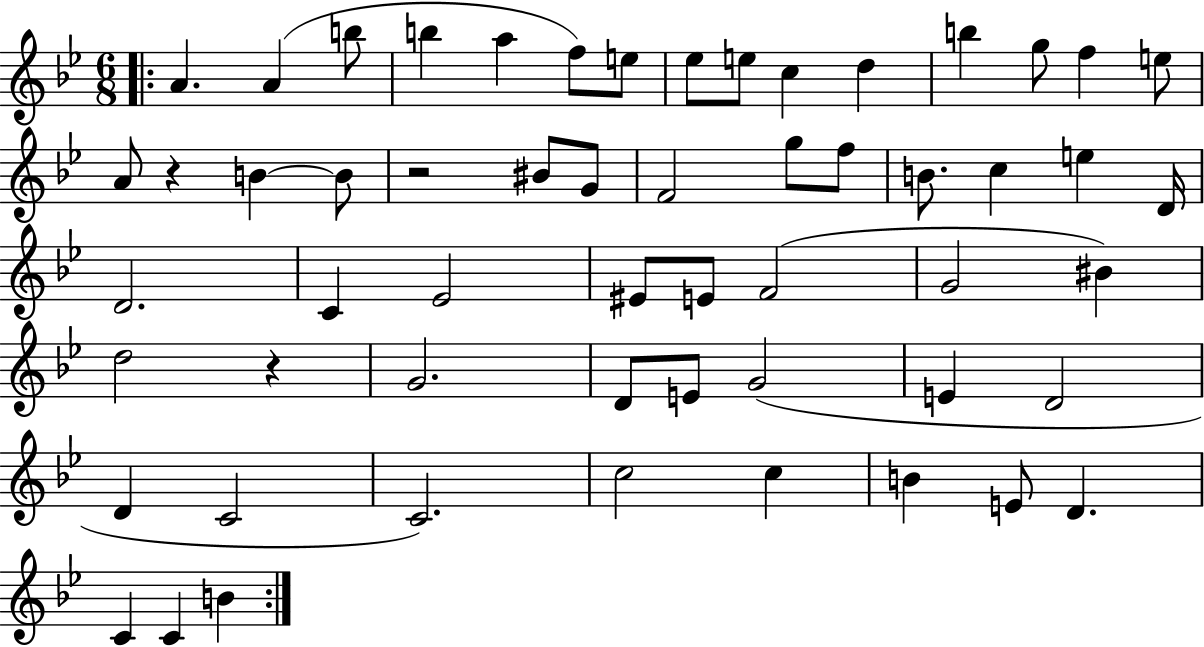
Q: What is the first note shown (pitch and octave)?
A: A4